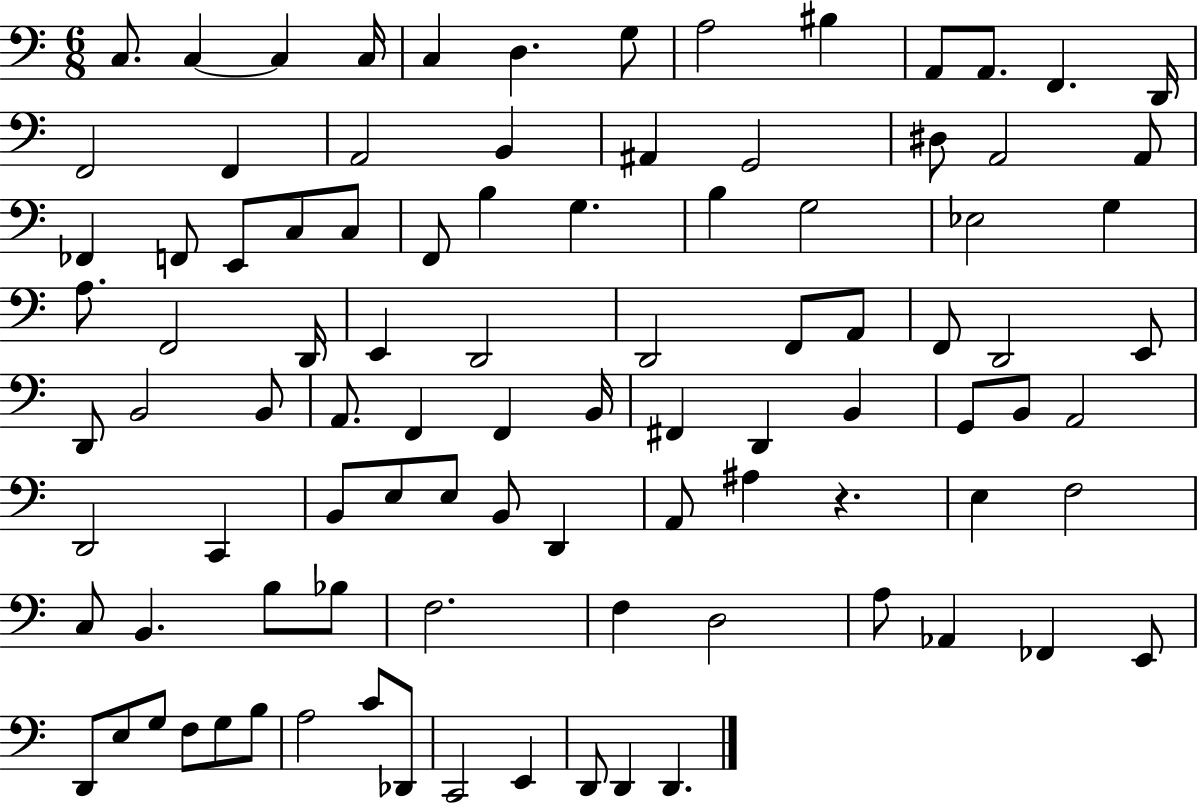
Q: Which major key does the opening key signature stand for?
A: C major